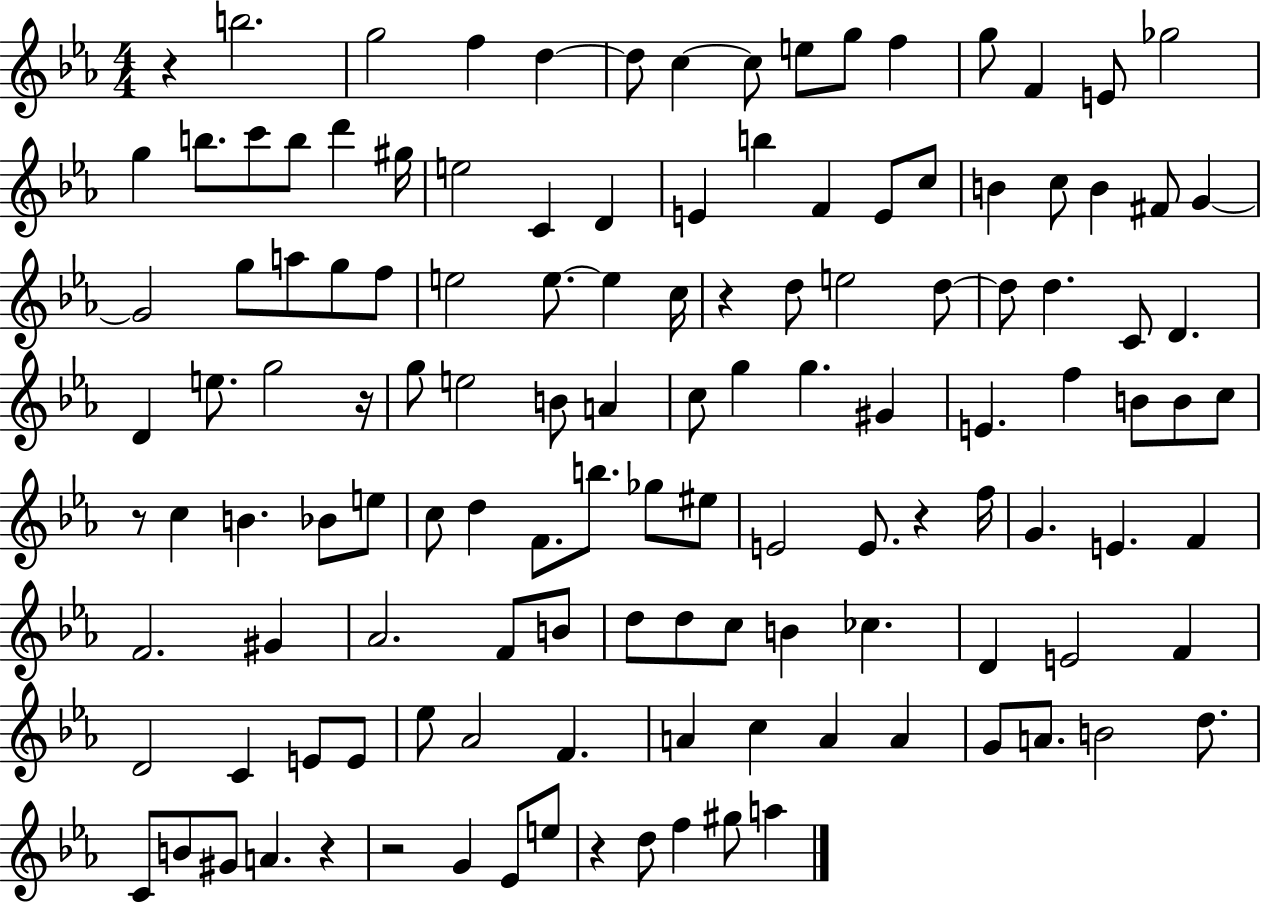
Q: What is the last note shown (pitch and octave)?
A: A5